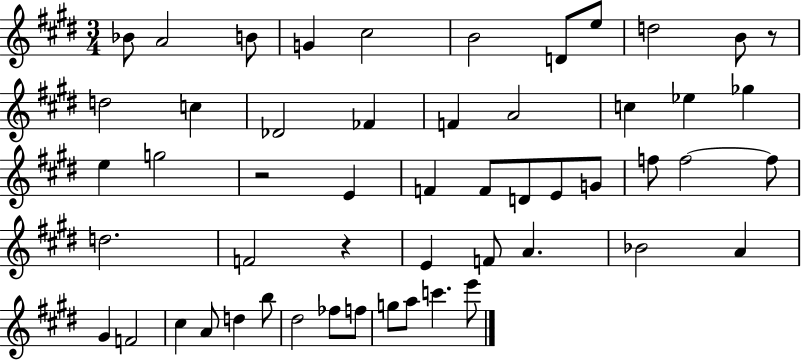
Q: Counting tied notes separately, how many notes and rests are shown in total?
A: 53